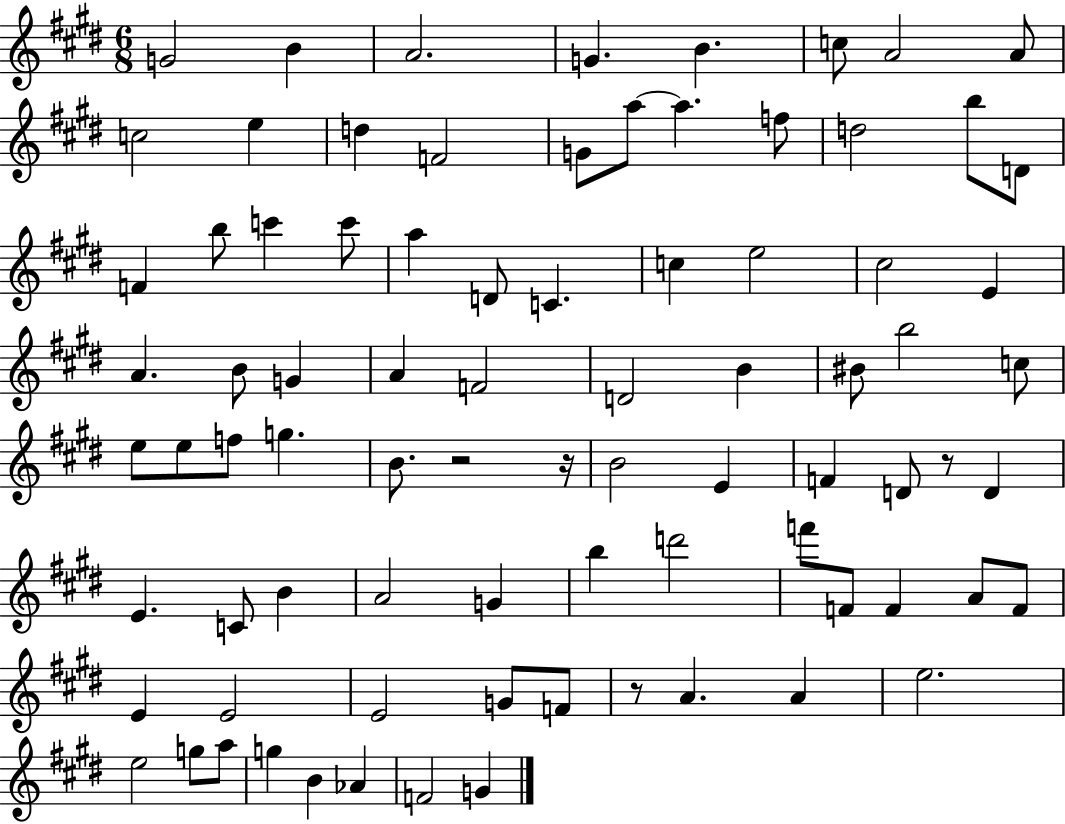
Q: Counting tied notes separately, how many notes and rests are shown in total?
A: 82